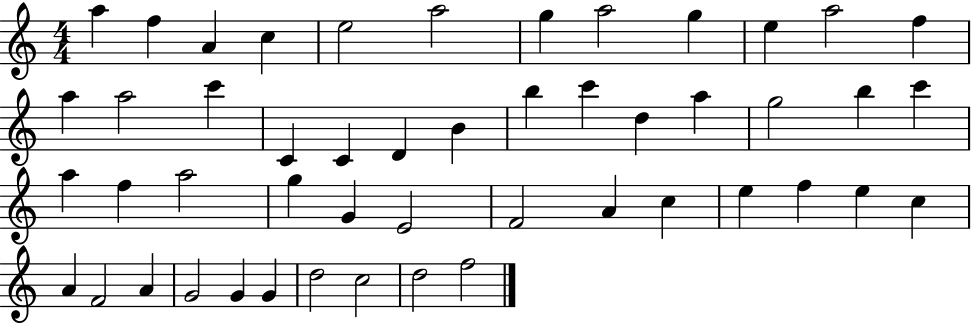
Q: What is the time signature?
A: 4/4